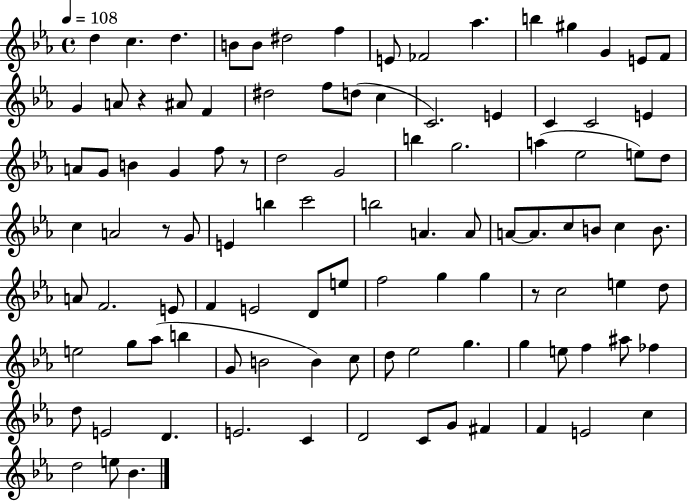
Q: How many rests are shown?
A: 4